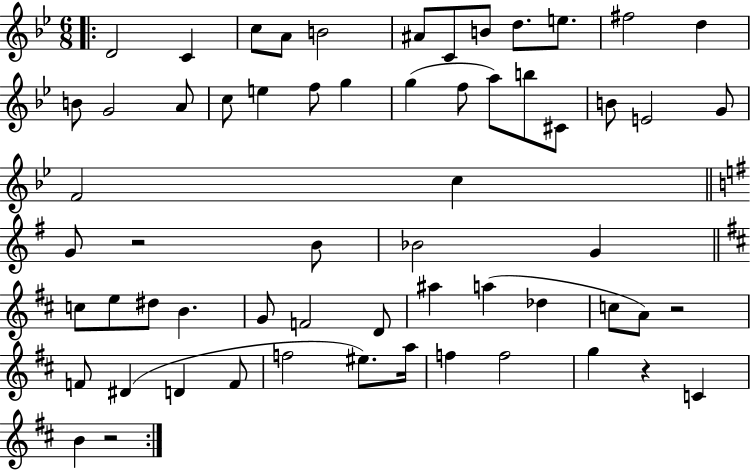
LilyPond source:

{
  \clef treble
  \numericTimeSignature
  \time 6/8
  \key bes \major
  \repeat volta 2 { \bar ".|:" d'2 c'4 | c''8 a'8 b'2 | ais'8 c'8 b'8 d''8. e''8. | fis''2 d''4 | \break b'8 g'2 a'8 | c''8 e''4 f''8 g''4 | g''4( f''8 a''8) b''8 cis'8 | b'8 e'2 g'8 | \break f'2 c''4 | \bar "||" \break \key g \major g'8 r2 b'8 | bes'2 g'4 | \bar "||" \break \key d \major c''8 e''8 dis''8 b'4. | g'8 f'2 d'8 | ais''4 a''4( des''4 | c''8 a'8) r2 | \break f'8 dis'4( d'4 f'8 | f''2 eis''8.) a''16 | f''4 f''2 | g''4 r4 c'4 | \break b'4 r2 | }
}